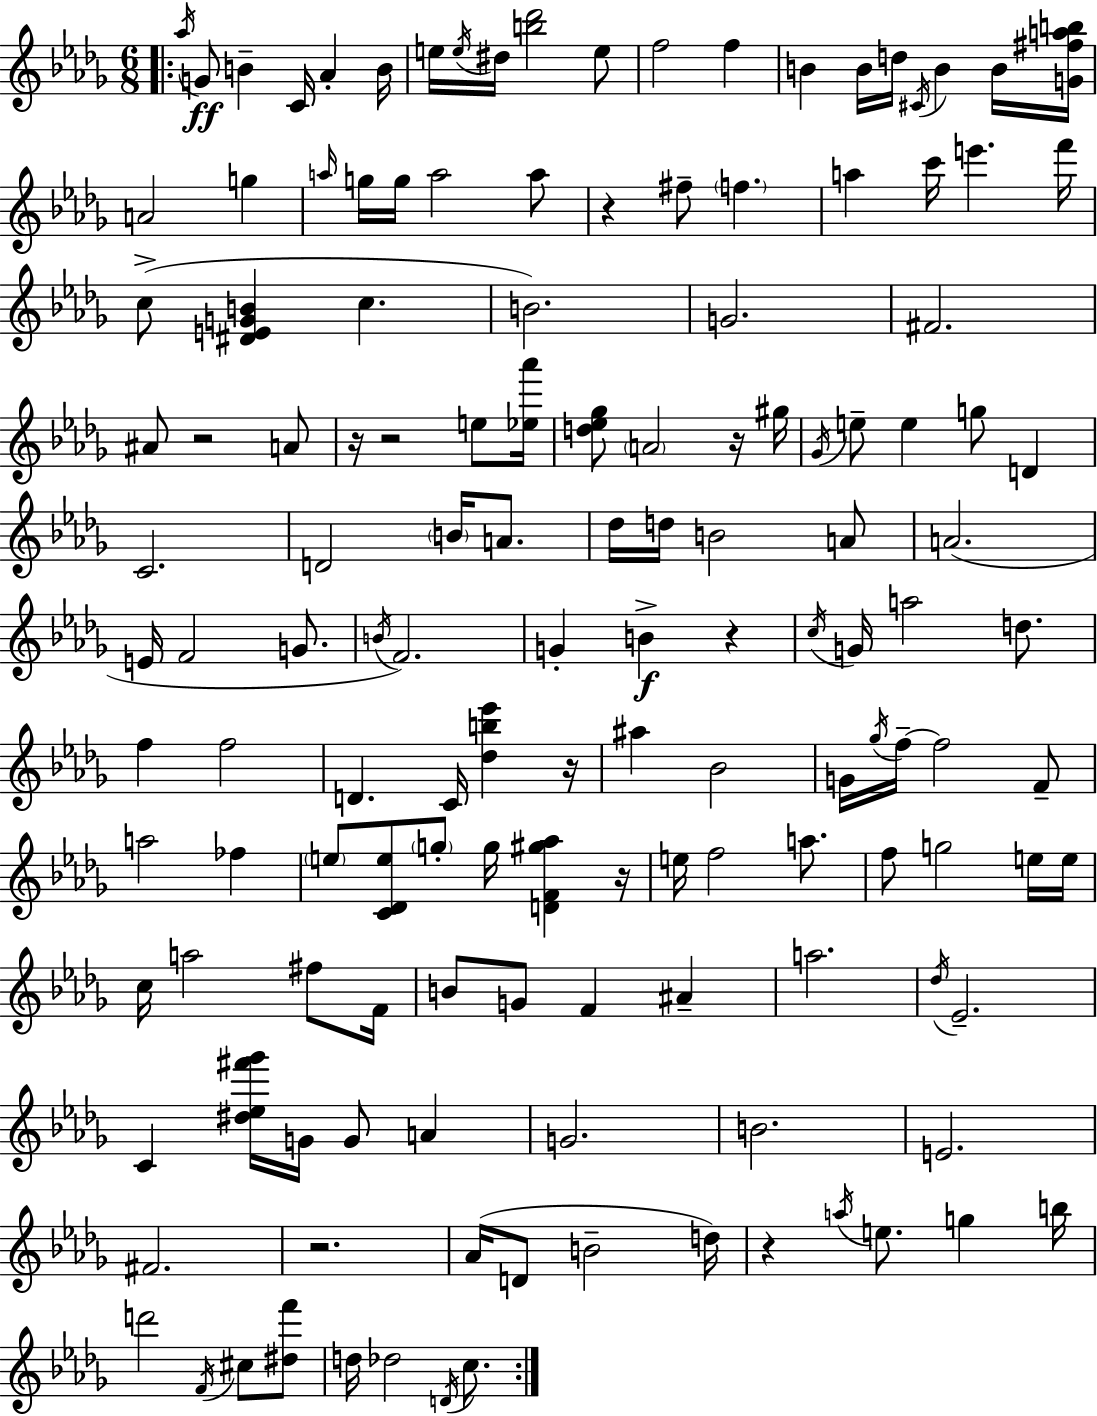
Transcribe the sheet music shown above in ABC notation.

X:1
T:
M:6/8
L:1/8
K:Bbm
|: {/a/2} !ff!=G !tenuto!=B2 C/2 .A2 =B/2 | =e/2 {/=e/2} ^d/2 [=b_d']4 =e | f4 f2 | =B2 =B/2 =d/2 {/^C/2} =B2 =B/2 [=G^f=a=b]/2 |
=A4 =g2 | {=a/2} =g/2 =g/2 =a4 =a | z2 !tenuto!^f =f3 | =a2 c'/2 =e'3 f'/2 |
(!accent!c [^D=E=G=B]2 c3 | =B6) | =G6 | ^F6 |
^A z4 =A | z/2 z4 =e [_ea']/2 | [=deg] =A4 z/2 ^g/2 | {/G/2} !tenuto!=e =e2 =g =D2 |
C6 | =D4 =B/2 =A3/2 | d/2 =d/2 =B4 =A | (=A6 |
=E/2 F4 =G3/2 | {/=B/2} F6) | .=G2 !f!!accent!=B2 z2 | {/c/2} =G/2 =a4 =d3/2 |
f2 f4 | =D3 C/2 [_d=be']2 z/2 | ^a2 B4 | =G/2 {/_g/2} !tenuto!f/2- f4 !tenuto!F |
=a4 _f2 | =e [CD=e] .=g =g/2 [=DF^ga]2 z/2 | =e/2 f4 =a3/2 | f =g4 =e/2 =e/2 |
c/2 =a4 ^f =F/2 | =B =G F2 !tenuto!^A2 | =a6 | {/d/2} !tenuto!E6 |
C2 [^de^f'g']/2 =G/2 =G =A2 | =G6 | =B6 | =E6 |
^F6 | z6 | (A/2 =D !tenuto!=B4 =d/2) | z2 {/=a/2} =e3/2 =g2 =b/2 |
=d'4 {/F/2} ^c [^df'] | =d/2 _d4 {/=D/2} c3/2 :|